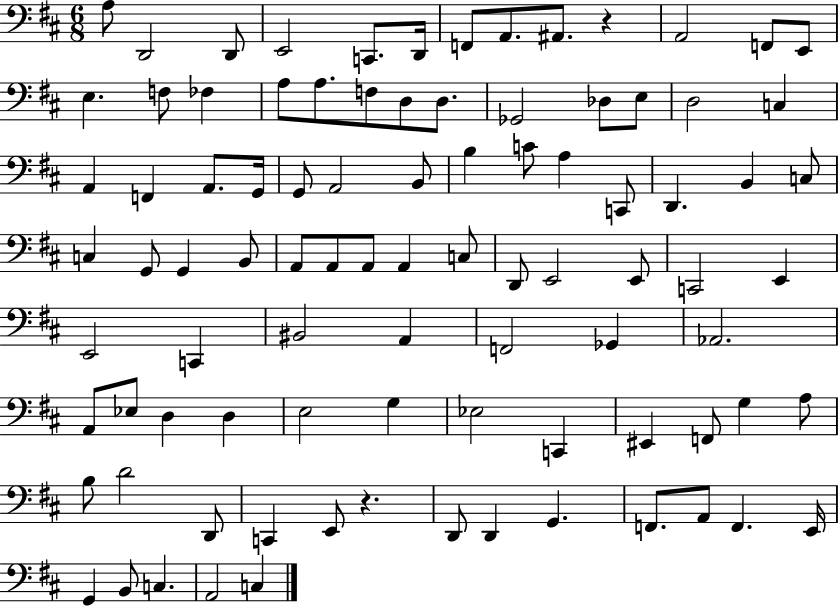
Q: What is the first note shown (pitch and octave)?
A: A3